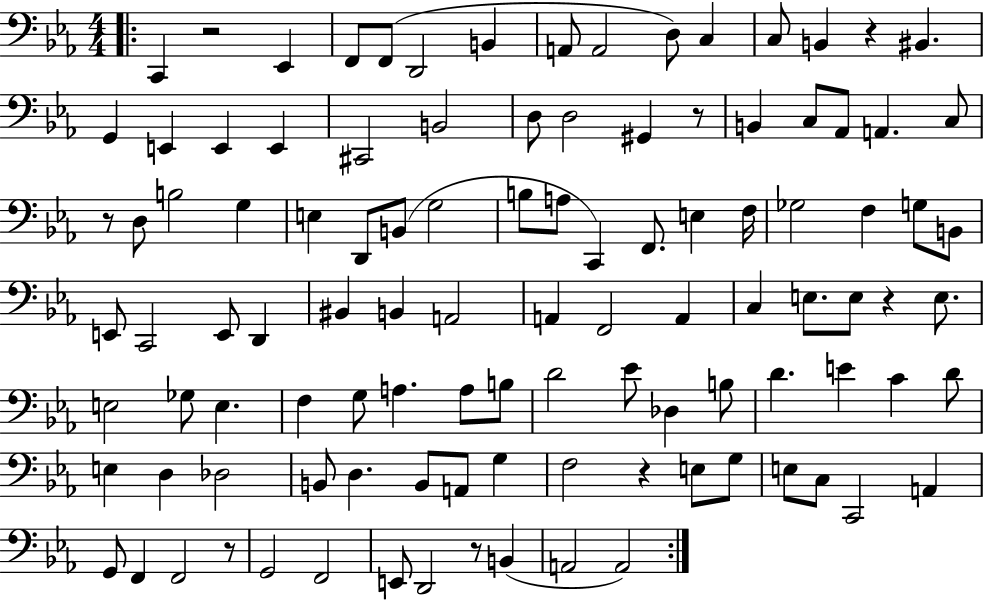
X:1
T:
M:4/4
L:1/8
K:Eb clef=bass
|: C,,2 z4 E,,2 | F,, (F,, D,,4 =B,,2 | =A,, =A,,4 D,) C,2 | C, =B,,2 z2 ^B,,3 |
G,,2 =E,,2 =E,,2 =E,,2 | ^C,,4 =B,,4 | D, D,4 ^G,,2 z | =B,,2 C, A,, =A,,3 C, |
z D, =B,4 G,2 | =E,2 D,, (=B,, G,4 | =B, =A, C,,2) F,,3/2 =E,2 F,/2 | _G,4 F,2 =G, =B,, |
=E,, C,,4 =E,, D,,2 | ^B,,2 =B,,2 =A,,4 | =A,,2 F,,4 =A,,2 | C,2 =E,3/2 =E, z2 =E,3/2 |
=E,4 _G, =E,3 | F,2 G, =A,3 =A, =B, | D4 E _D,2 =B, | D3 =E2 C2 D |
=E,2 D,2 _D,4 | =B,, D,3 =B,, =A,, G,2 | F,4 z2 =E, G, | =E, C, C,,4 =A,,2 |
G,, F,,2 F,,4 z | G,,4 F,,4 | =E,, D,,4 z (=B,,2 | =A,,4 =A,,4) :|